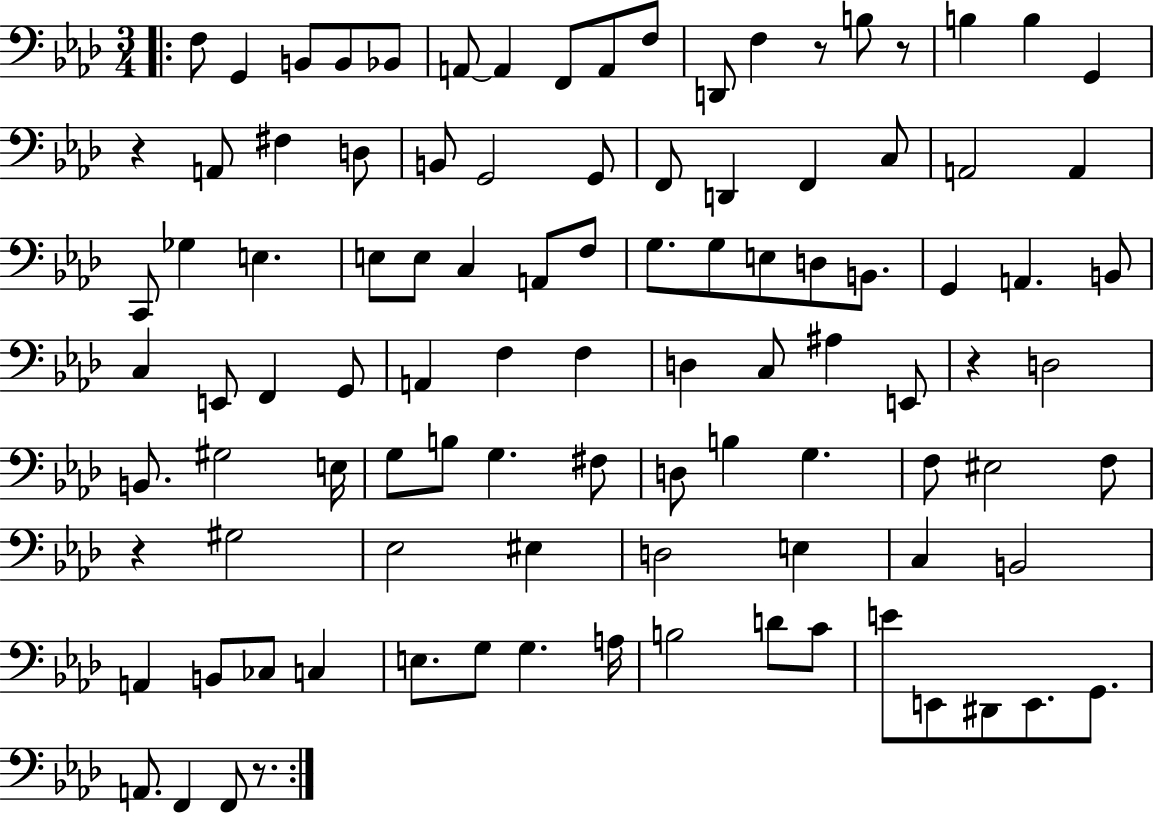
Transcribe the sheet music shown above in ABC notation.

X:1
T:
M:3/4
L:1/8
K:Ab clef=bass
|: F, G,,2 =B,, =B,, _B,, | =A,,- =A,,2 F,, =A,, F, | =D,, F,2 z =B, z | =B,2 =B,2 G,,2 |
z2 =A,, ^F,2 =D, | =B,, G,,4 G,, | F,, =D,,2 F,,2 C, | =A,,4 =A,,2 |
C,, _G,2 =E,3 | =E, =E, C,2 =A,, F, | G,3/2 G, =E, =D, =B,,3/2 | G,,2 =A,,3 =B,, |
C,2 =E,, F,,2 G,, | =A,,2 F,2 F,2 | =D,2 C, ^A,2 =E,, | z2 =D,4 |
=B,,3/2 ^G,4 =E,/2 | G, =B, G,3 ^F, | =D, =B,2 G,3 | F, ^E,4 F, |
z2 ^G,4 | E,4 ^E,2 | =D,4 =E,2 | C,2 =B,,4 |
=A,,2 =B,, _C, =C,2 | =E,3/2 G, G,3 =A,/2 | =B,4 =D C | =E =E,, ^D,, =E,,3/2 G,,3/2 |
=A,,3/2 F,,2 F,, z3/2 :|